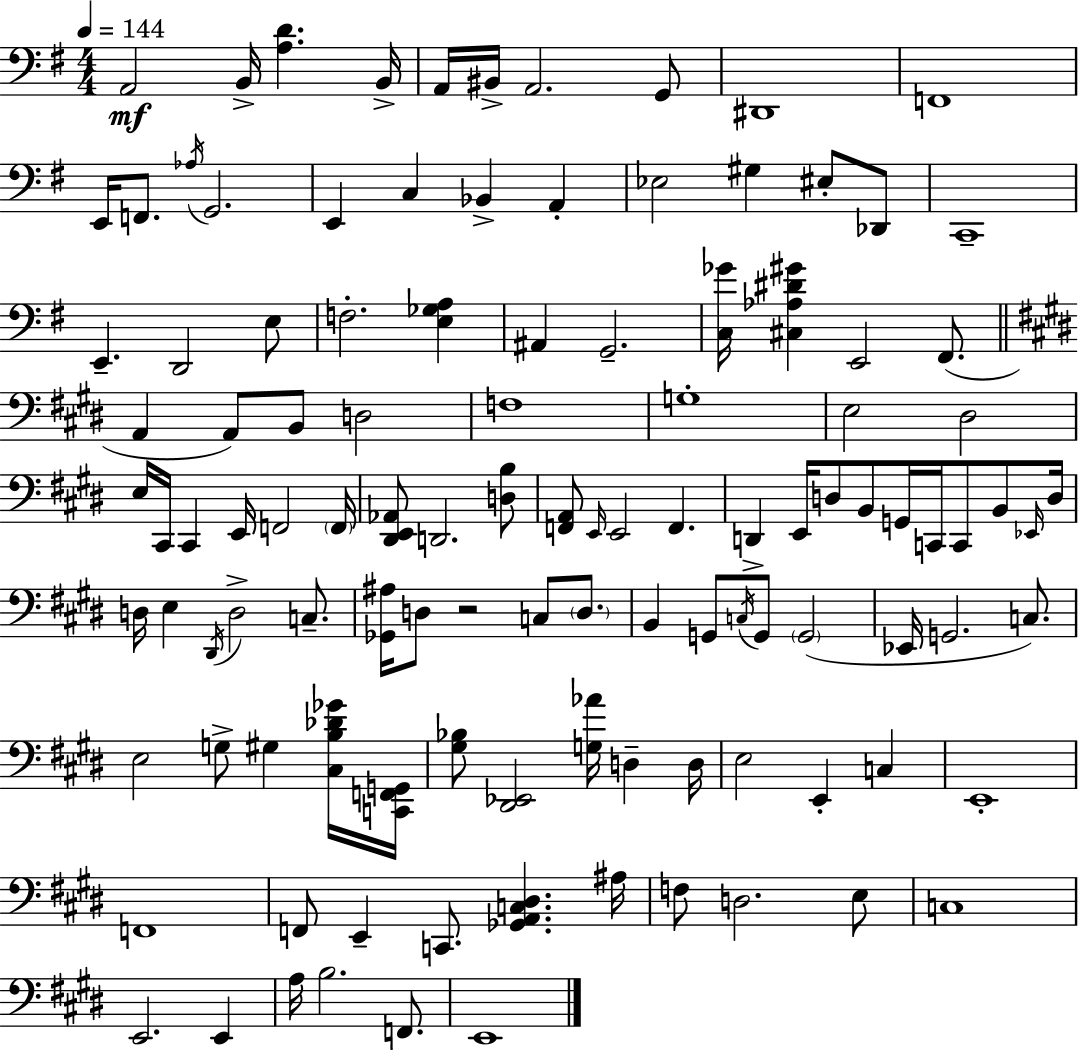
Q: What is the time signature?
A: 4/4